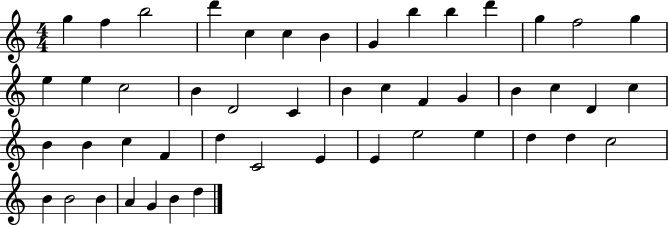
{
  \clef treble
  \numericTimeSignature
  \time 4/4
  \key c \major
  g''4 f''4 b''2 | d'''4 c''4 c''4 b'4 | g'4 b''4 b''4 d'''4 | g''4 f''2 g''4 | \break e''4 e''4 c''2 | b'4 d'2 c'4 | b'4 c''4 f'4 g'4 | b'4 c''4 d'4 c''4 | \break b'4 b'4 c''4 f'4 | d''4 c'2 e'4 | e'4 e''2 e''4 | d''4 d''4 c''2 | \break b'4 b'2 b'4 | a'4 g'4 b'4 d''4 | \bar "|."
}